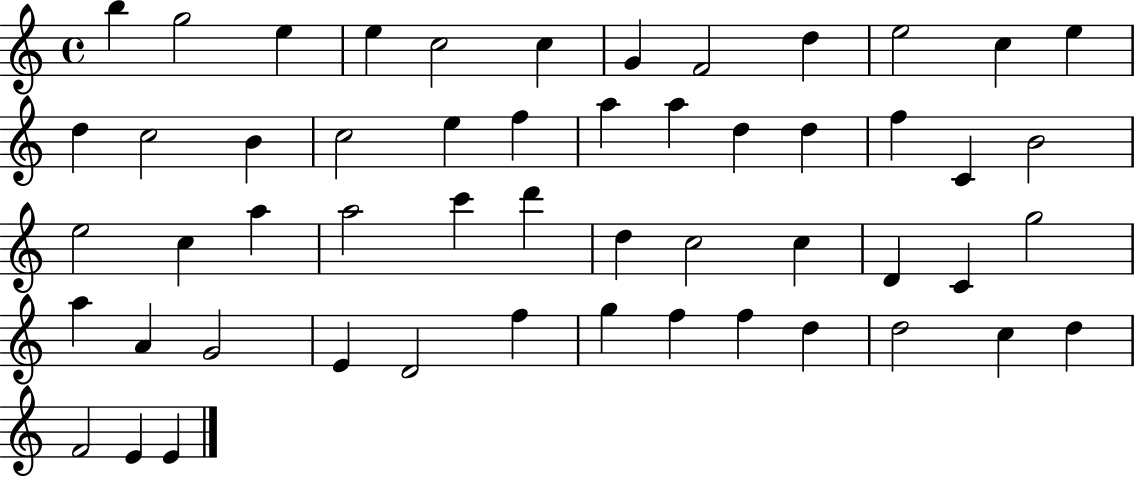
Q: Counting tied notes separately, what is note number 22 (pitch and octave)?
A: D5